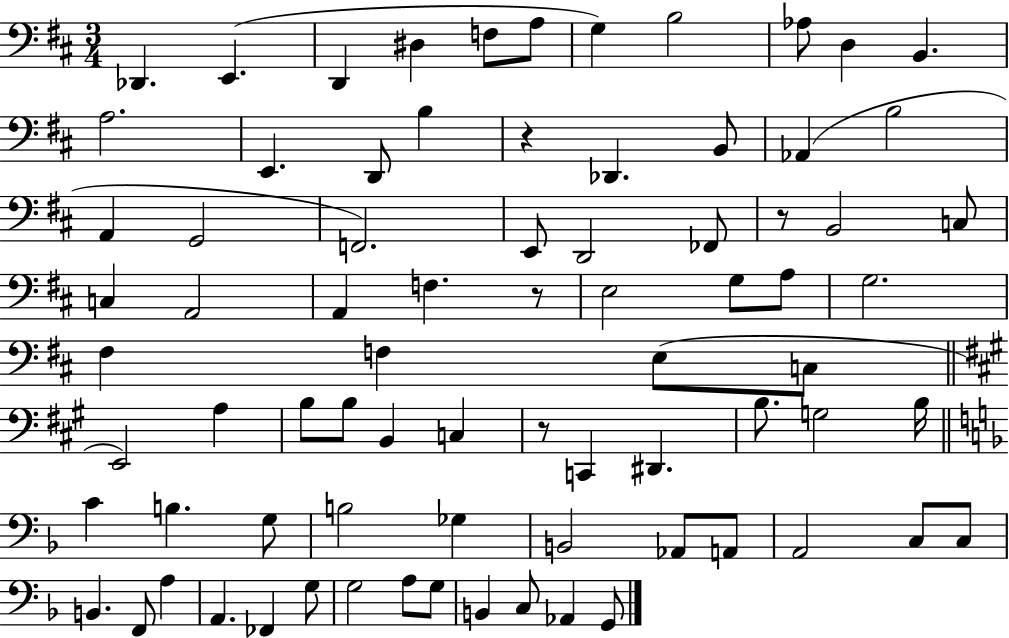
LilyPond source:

{
  \clef bass
  \numericTimeSignature
  \time 3/4
  \key d \major
  des,4. e,4.( | d,4 dis4 f8 a8 | g4) b2 | aes8 d4 b,4. | \break a2. | e,4. d,8 b4 | r4 des,4. b,8 | aes,4( b2 | \break a,4 g,2 | f,2.) | e,8 d,2 fes,8 | r8 b,2 c8 | \break c4 a,2 | a,4 f4. r8 | e2 g8 a8 | g2. | \break fis4 f4 e8( c8 | \bar "||" \break \key a \major e,2) a4 | b8 b8 b,4 c4 | r8 c,4 dis,4. | b8. g2 b16 | \break \bar "||" \break \key f \major c'4 b4. g8 | b2 ges4 | b,2 aes,8 a,8 | a,2 c8 c8 | \break b,4. f,8 a4 | a,4. fes,4 g8 | g2 a8 g8 | b,4 c8 aes,4 g,8 | \break \bar "|."
}